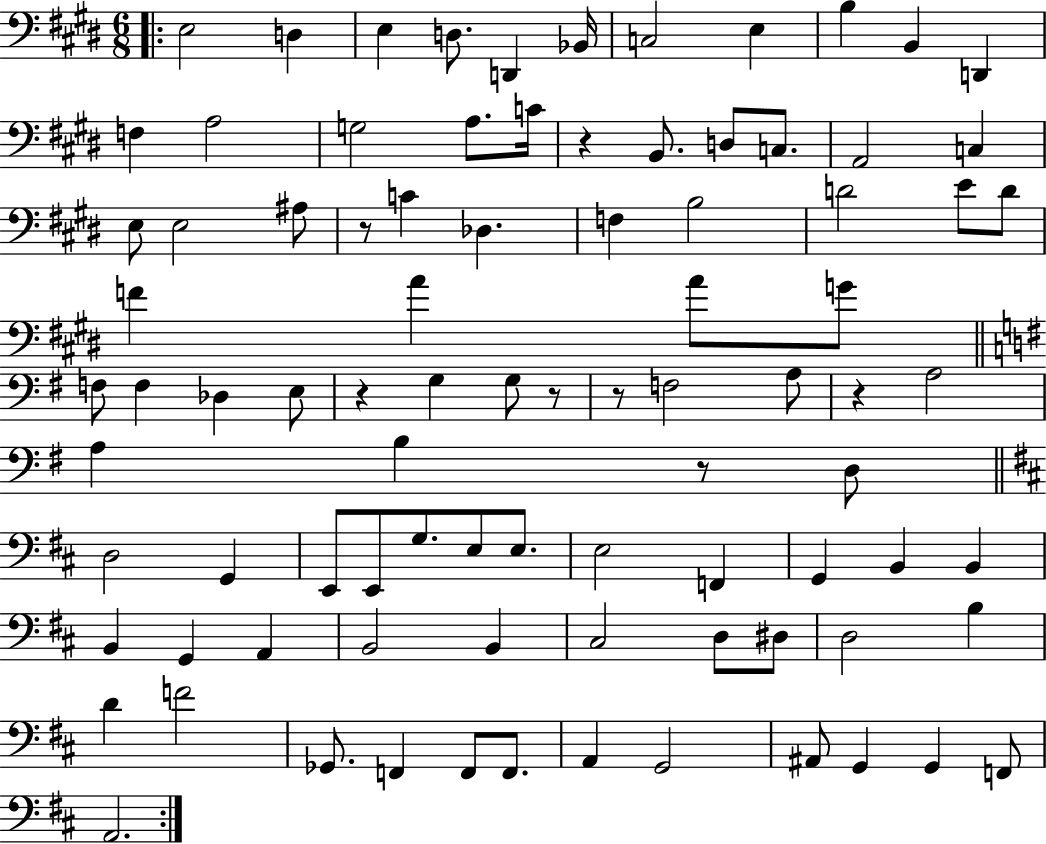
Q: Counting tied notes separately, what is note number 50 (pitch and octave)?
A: E2